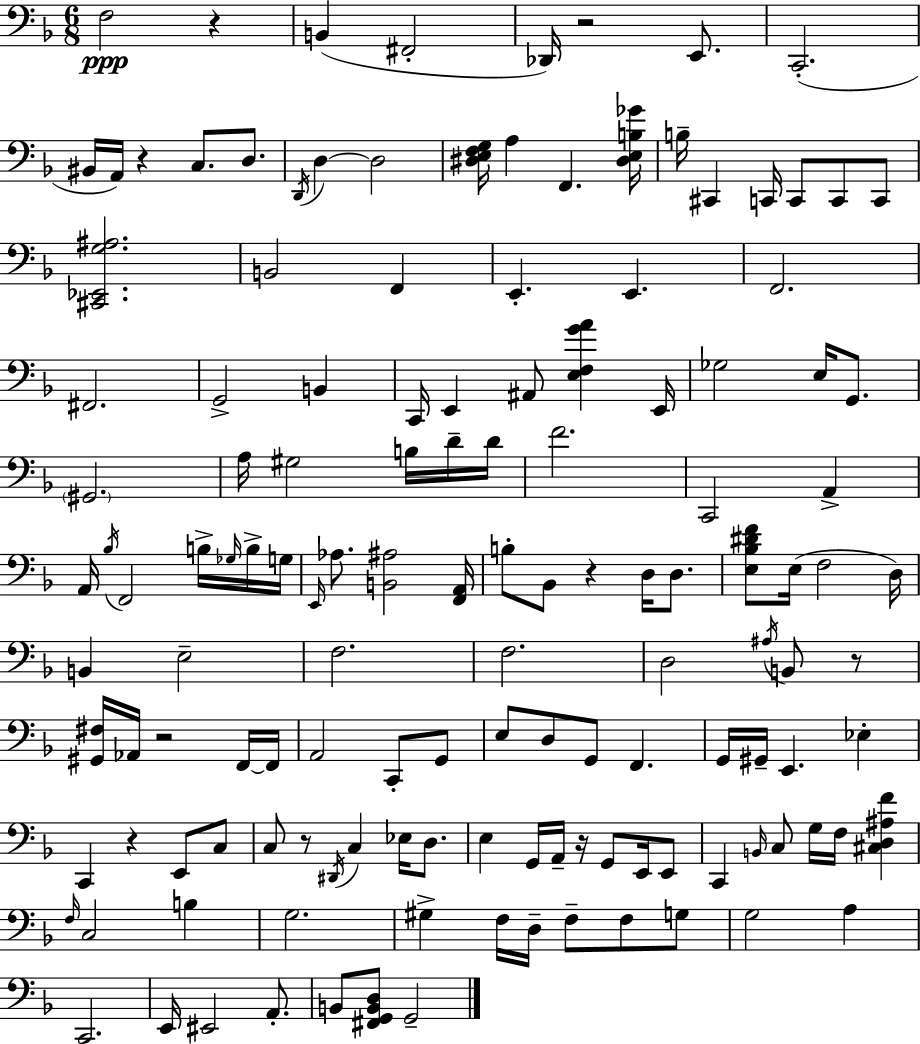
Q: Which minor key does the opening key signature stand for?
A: D minor